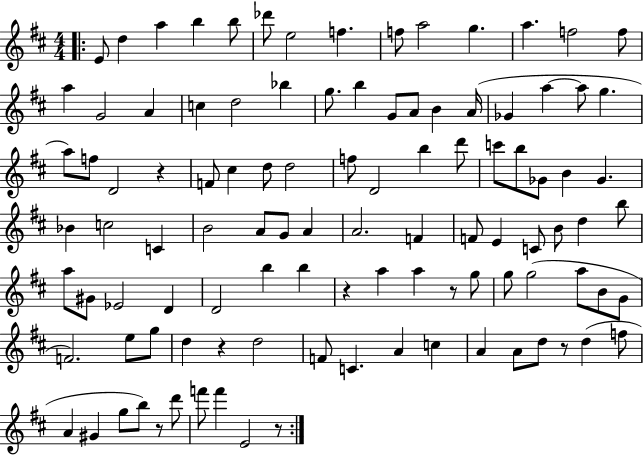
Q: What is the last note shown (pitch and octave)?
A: E4